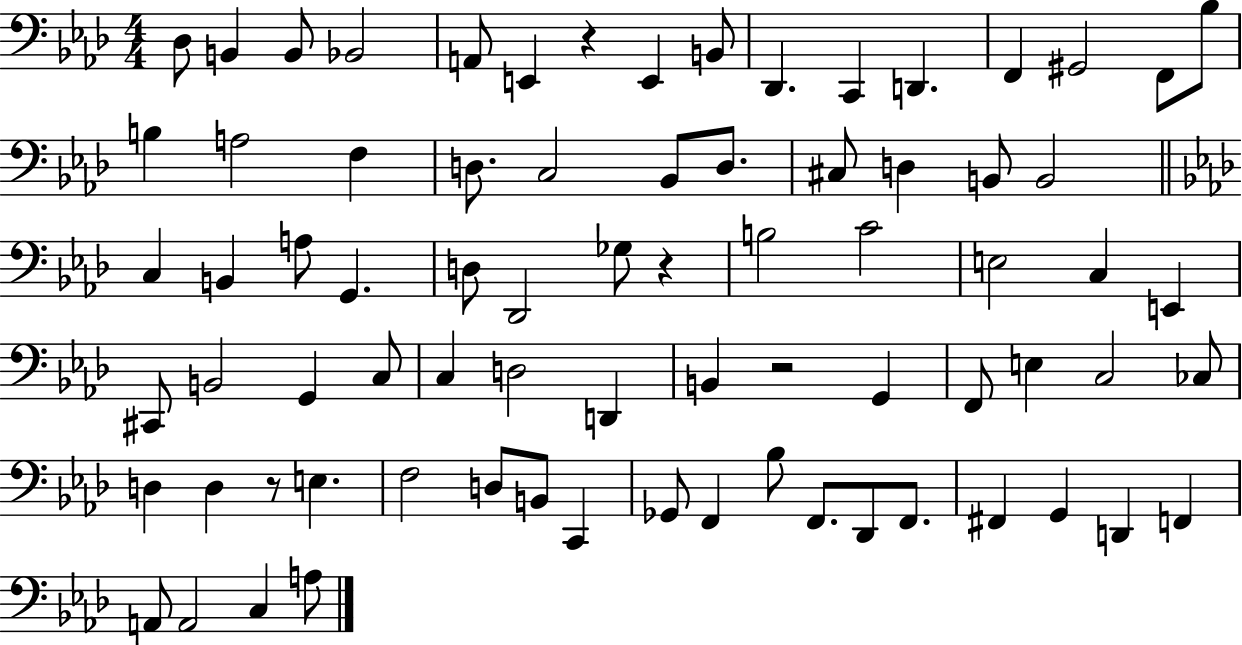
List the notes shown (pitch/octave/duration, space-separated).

Db3/e B2/q B2/e Bb2/h A2/e E2/q R/q E2/q B2/e Db2/q. C2/q D2/q. F2/q G#2/h F2/e Bb3/e B3/q A3/h F3/q D3/e. C3/h Bb2/e D3/e. C#3/e D3/q B2/e B2/h C3/q B2/q A3/e G2/q. D3/e Db2/h Gb3/e R/q B3/h C4/h E3/h C3/q E2/q C#2/e B2/h G2/q C3/e C3/q D3/h D2/q B2/q R/h G2/q F2/e E3/q C3/h Cb3/e D3/q D3/q R/e E3/q. F3/h D3/e B2/e C2/q Gb2/e F2/q Bb3/e F2/e. Db2/e F2/e. F#2/q G2/q D2/q F2/q A2/e A2/h C3/q A3/e